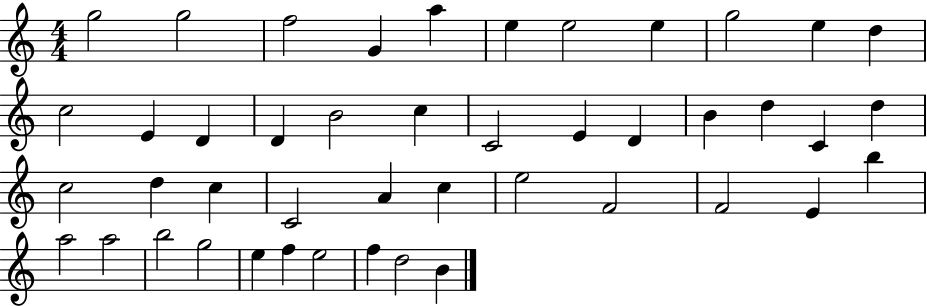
{
  \clef treble
  \numericTimeSignature
  \time 4/4
  \key c \major
  g''2 g''2 | f''2 g'4 a''4 | e''4 e''2 e''4 | g''2 e''4 d''4 | \break c''2 e'4 d'4 | d'4 b'2 c''4 | c'2 e'4 d'4 | b'4 d''4 c'4 d''4 | \break c''2 d''4 c''4 | c'2 a'4 c''4 | e''2 f'2 | f'2 e'4 b''4 | \break a''2 a''2 | b''2 g''2 | e''4 f''4 e''2 | f''4 d''2 b'4 | \break \bar "|."
}